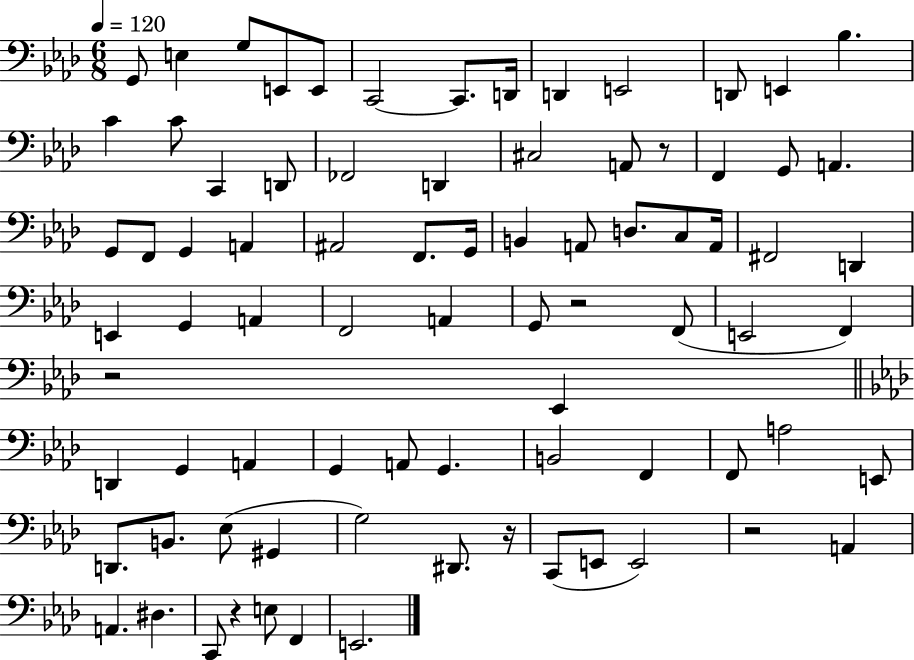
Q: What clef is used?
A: bass